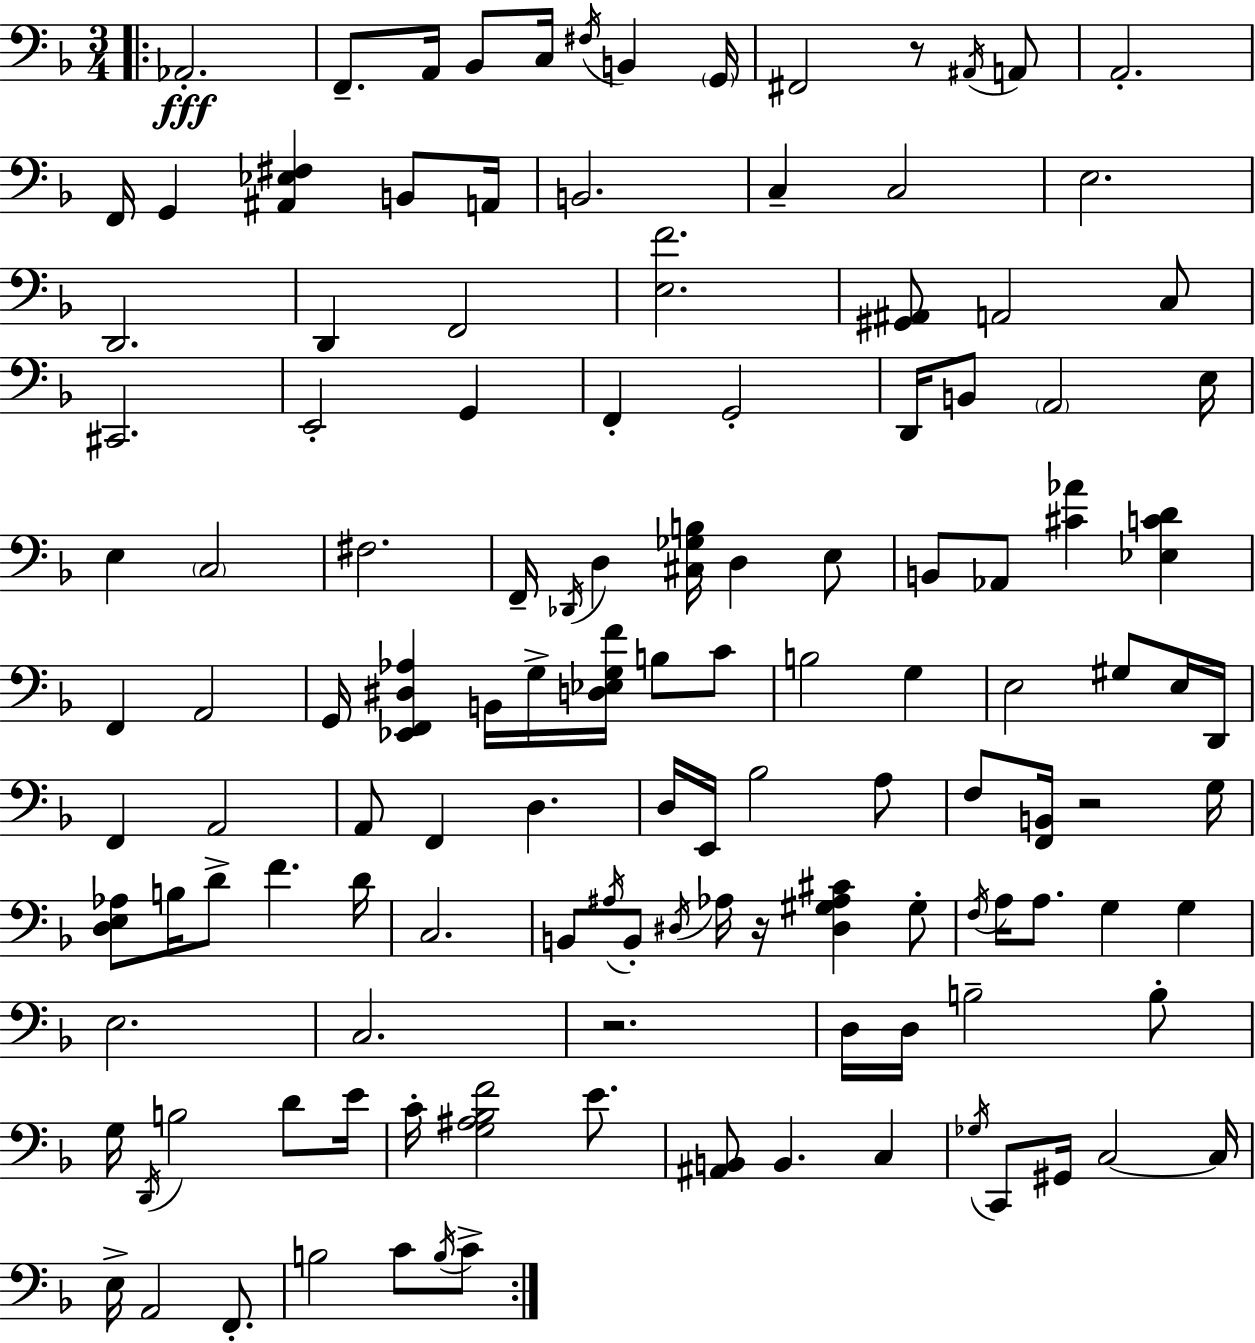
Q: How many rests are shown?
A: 4